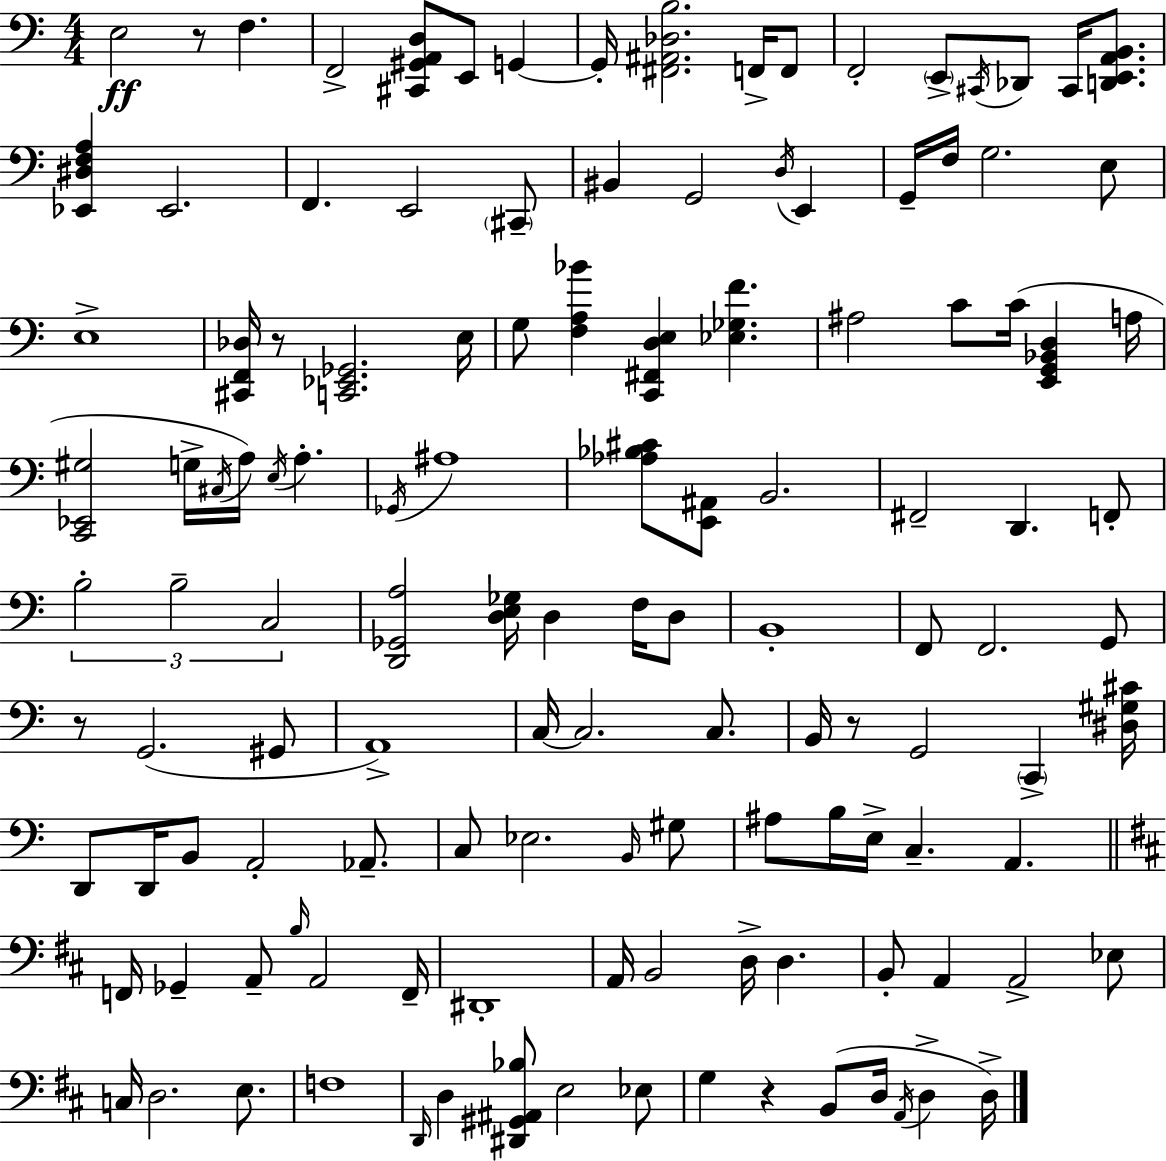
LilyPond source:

{
  \clef bass
  \numericTimeSignature
  \time 4/4
  \key c \major
  e2\ff r8 f4. | f,2-> <cis, gis, a, d>8 e,8 g,4~ | g,16-. <fis, ais, des b>2. f,16-> f,8 | f,2-. \parenthesize e,8-> \acciaccatura { cis,16 } des,8 cis,16 <d, e, a, b,>8. | \break <ees, dis f a>4 ees,2. | f,4. e,2 \parenthesize cis,8-- | bis,4 g,2 \acciaccatura { d16 } e,4 | g,16-- f16 g2. e8 | \break e1-> | <cis, f, des>16 r8 <c, ees, ges,>2. e16 | g8 <f a bes'>4 <c, fis, d e>4 <ees ges f'>4. | ais2 c'8 c'16( <e, g, bes, d>4 a16 | \break <c, ees, gis>2 g16-> \acciaccatura { cis16 }) a16 \acciaccatura { e16 } a4.-. | \acciaccatura { ges,16 } ais1 | <aes bes cis'>8 <e, ais,>8 b,2. | fis,2-- d,4. f,8-. | \break \tuplet 3/2 { b2-. b2-- c2 } | <d, ges, a>2 <d e ges>16 d4 f16 d8 | b,1-. | f,8 f,2. g,8 | \break r8 g,2.( gis,8 | a,1->) | c16~ c2. c8. | b,16 r8 g,2 \parenthesize c,4-> <dis gis cis'>16 | \break d,8 d,16 b,8 a,2-. aes,8.-- | c8 ees2. \grace { b,16 } gis8 | ais8 b16 e16-> c4.-- a,4. | \bar "||" \break \key d \major f,16 ges,4-- a,8-- \grace { b16 } a,2 f,16-- | dis,1-. | a,16 b,2 d16-> d4. | b,8-. a,4 a,2-> ees8 | \break c16 d2. e8. | f1 | \grace { d,16 } d4 <dis, gis, ais, bes>8 e2 ees8 | g4 r4 b,8( d16 \acciaccatura { a,16 } d4-> d16->) | \break \bar "|."
}